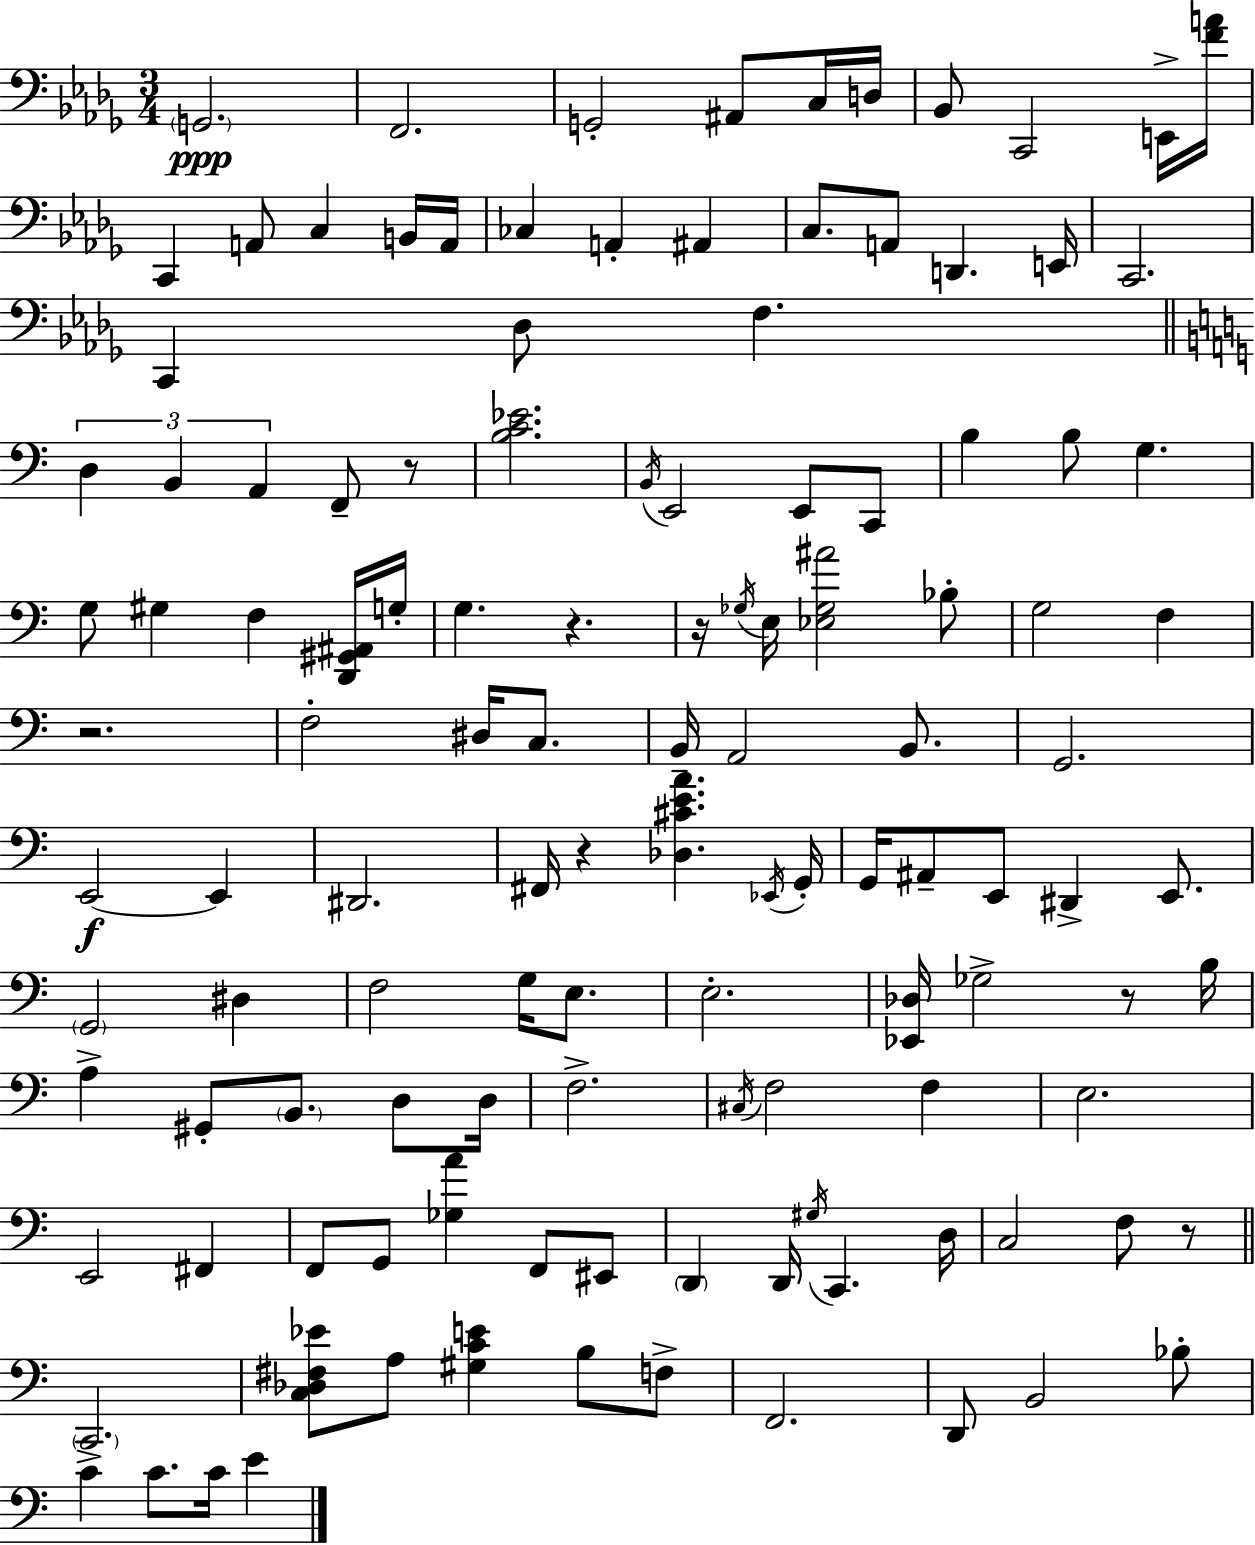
X:1
T:
M:3/4
L:1/8
K:Bbm clef=bass
!ppp!=G,,6 | F,,6 | .=G,,4 ^A,, C,/2 =D,/2 | B,, C,,4 !accent!=E,,/2 [F=A]/2 |
C,,2 =A,, C,2 =B,,/2 =A,,/2 | _C,2 .=A,,2 ^A,,2 | C,3/2 =A,, =D,,3 =E,,/2 | C,,6 |
C,,2 D, F,3 ||
K:C clef=bass
(3D,2 B,,2 A,,2 !tenuto!F,, z | [B,C_E]6 | {/B,,/2} E,,4 E,, C,, | B,2 B, G,3 |
G, ^G,2 F,2 [D,,^G,,^A,,]/2 .=G,/2 | G,3 z3 | z/2 {/_G,/2} E,/2 [_E,_G,^A]4 ._B, | G,4 F,2 |
z6 | .F,4 ^D,/2 C,3/2 | !tenuto!B,,/2 A,,4 B,,3/2 | G,,6 |
!f!E,,4- E,,2 | ^D,,6 | ^F,,/2 z2 [_D,^CEA]3 {/_E,,/2} .G,,/2 | G,,/2 !tenuto!^A,, E,, !accent!^D,,2 E,,3/2 |
G,,4 ^D,2 | F,4 G,/2 E,3/2 | .E,6 | [_E,,_D,]/2 !accent!_G,4 z B,/2 |
!accent!A,2 .^G,, B,,3/2 D, D,/2 | !accent!F,6 | {/^C,/2} F,4 F,2 | E,6 |
E,,4 ^F,,2 | F,, G,, [_G,A]2 F,, ^E,, | D,,2 D,,/2 {/^G,/2} C,,3 D,/2 | C,4 F, z ||
K:Am clef=bass
C,,6 | [C,_D,^F,_E] A, [^G,C=E]2 B, !accent!=F, | F,,6 | D,, B,,4 ._B, |
!accent!C2 C3/2 C/2 E2 |]